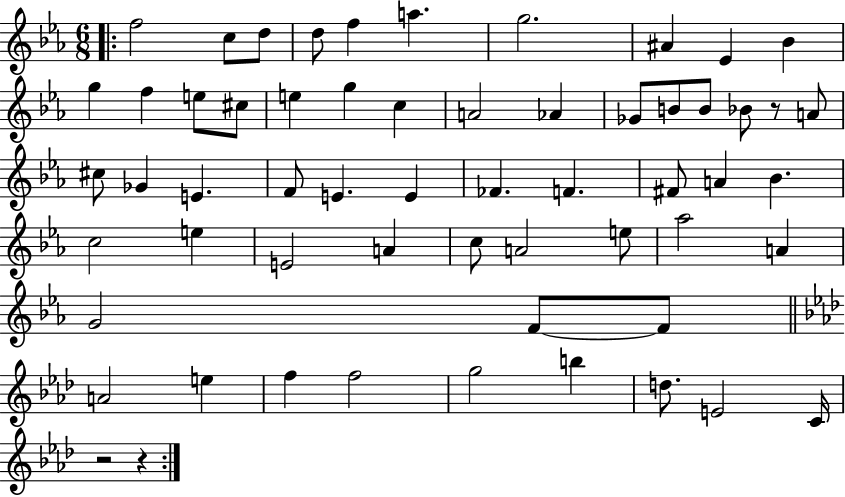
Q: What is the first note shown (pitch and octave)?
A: F5